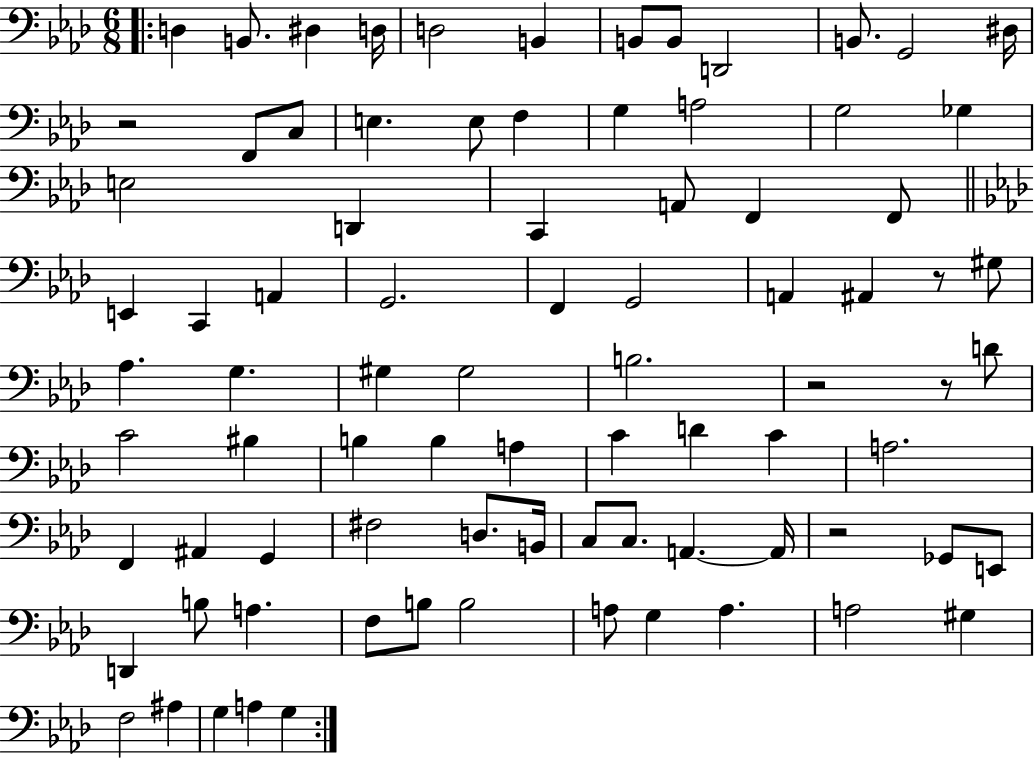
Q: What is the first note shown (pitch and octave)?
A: D3